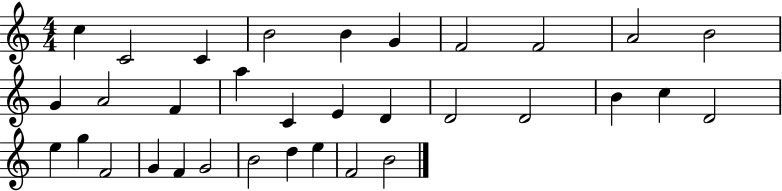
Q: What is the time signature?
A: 4/4